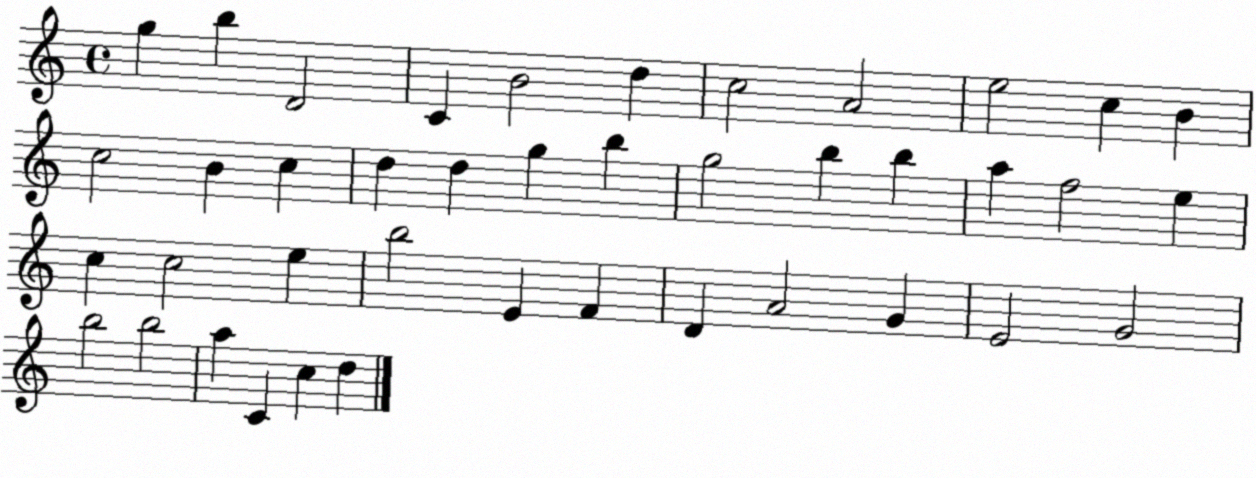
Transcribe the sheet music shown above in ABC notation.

X:1
T:
M:C
L:1/8
K:C
g2 b2 D4 | C2 B4 d2 | c4 A4 | e4 c2 B2 |
c4 B2 c2 | d2 d2 g2 b2 | g4 b2 b2 | a2 f4 e2 |
c2 c4 e2 | b4 E2 F2 | D2 A4 G2 | E4 G4 |
b4 b4 | a2 C2 c2 d2 |]